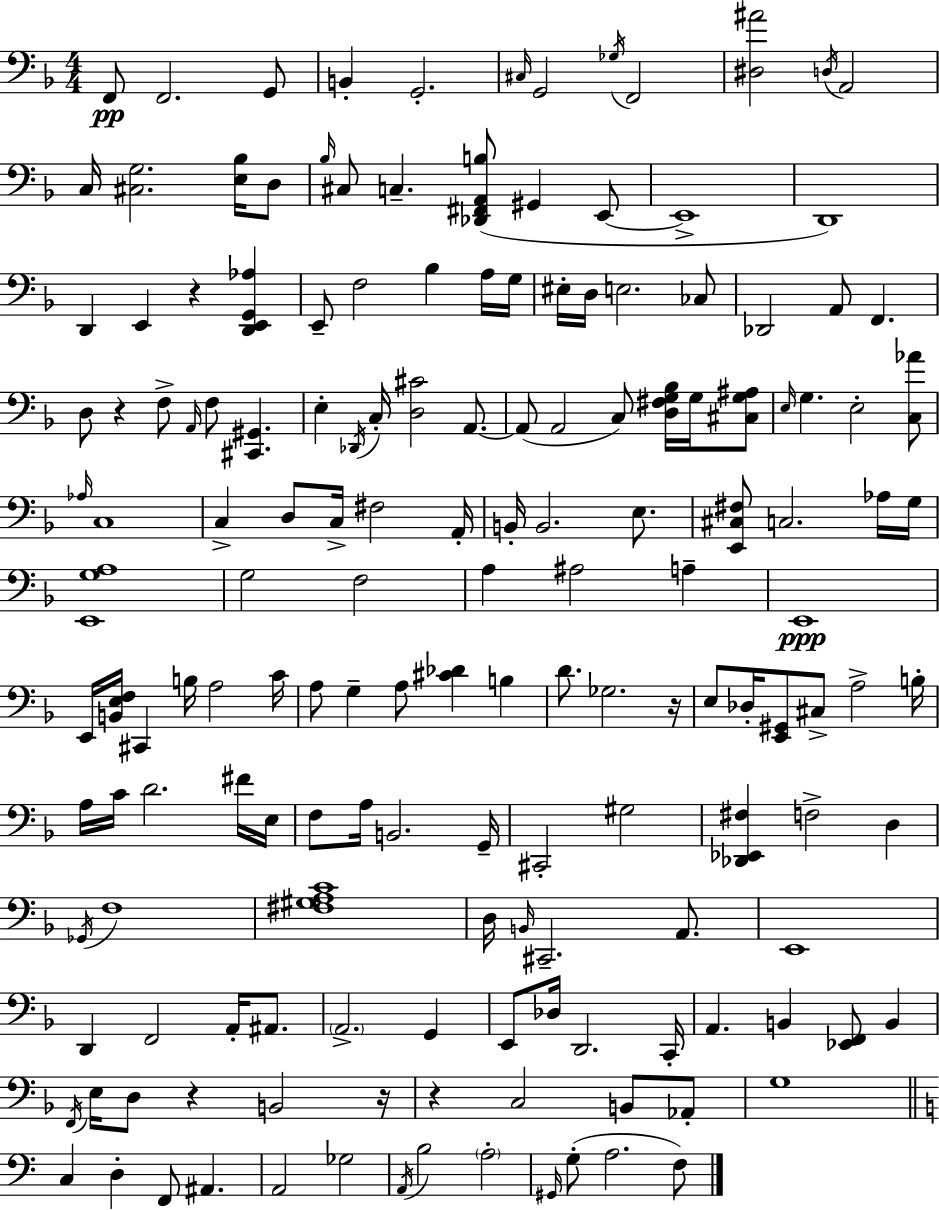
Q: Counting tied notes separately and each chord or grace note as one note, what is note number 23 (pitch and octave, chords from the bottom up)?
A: E2